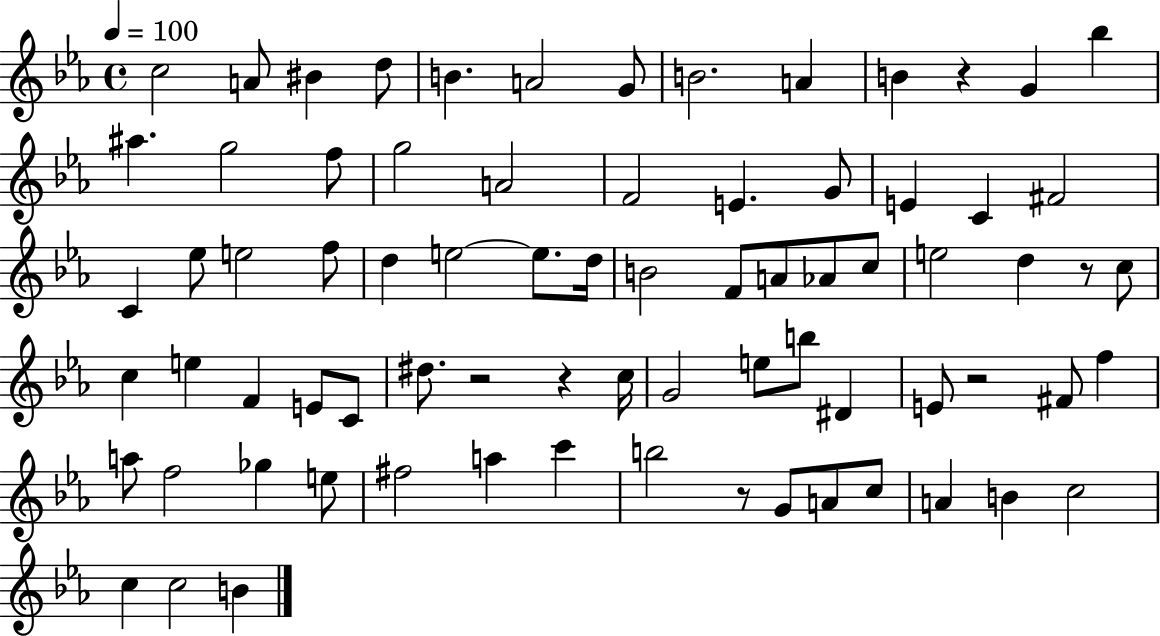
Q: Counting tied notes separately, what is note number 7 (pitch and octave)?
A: G4